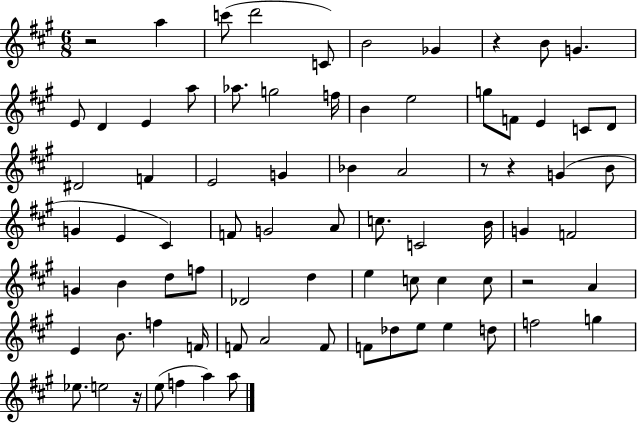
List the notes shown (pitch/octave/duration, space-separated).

R/h A5/q C6/e D6/h C4/e B4/h Gb4/q R/q B4/e G4/q. E4/e D4/q E4/q A5/e Ab5/e. G5/h F5/s B4/q E5/h G5/e F4/e E4/q C4/e D4/e D#4/h F4/q E4/h G4/q Bb4/q A4/h R/e R/q G4/q B4/e G4/q E4/q C#4/q F4/e G4/h A4/e C5/e. C4/h B4/s G4/q F4/h G4/q B4/q D5/e F5/e Db4/h D5/q E5/q C5/e C5/q C5/e R/h A4/q E4/q B4/e. F5/q F4/s F4/e A4/h F4/e F4/e Db5/e E5/e E5/q D5/e F5/h G5/q Eb5/e. E5/h R/s E5/e F5/q A5/q A5/e